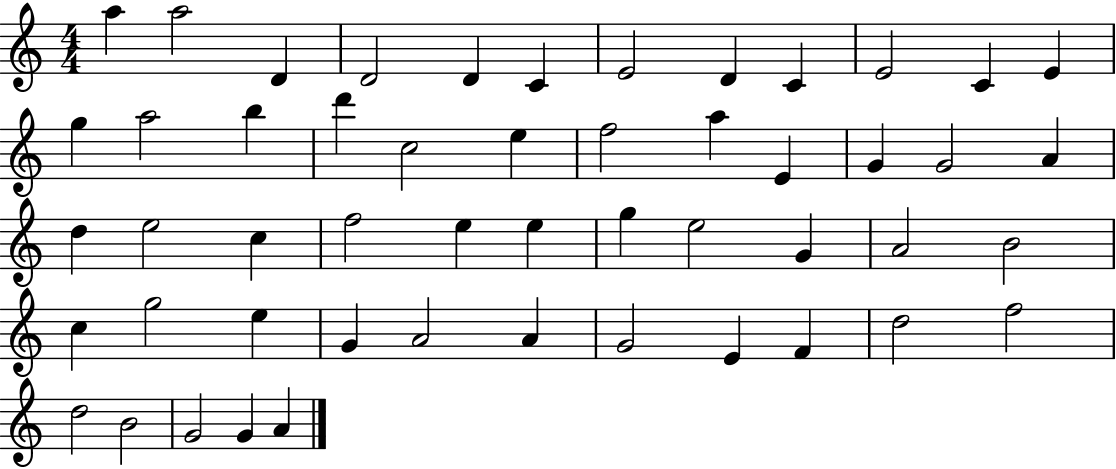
A5/q A5/h D4/q D4/h D4/q C4/q E4/h D4/q C4/q E4/h C4/q E4/q G5/q A5/h B5/q D6/q C5/h E5/q F5/h A5/q E4/q G4/q G4/h A4/q D5/q E5/h C5/q F5/h E5/q E5/q G5/q E5/h G4/q A4/h B4/h C5/q G5/h E5/q G4/q A4/h A4/q G4/h E4/q F4/q D5/h F5/h D5/h B4/h G4/h G4/q A4/q